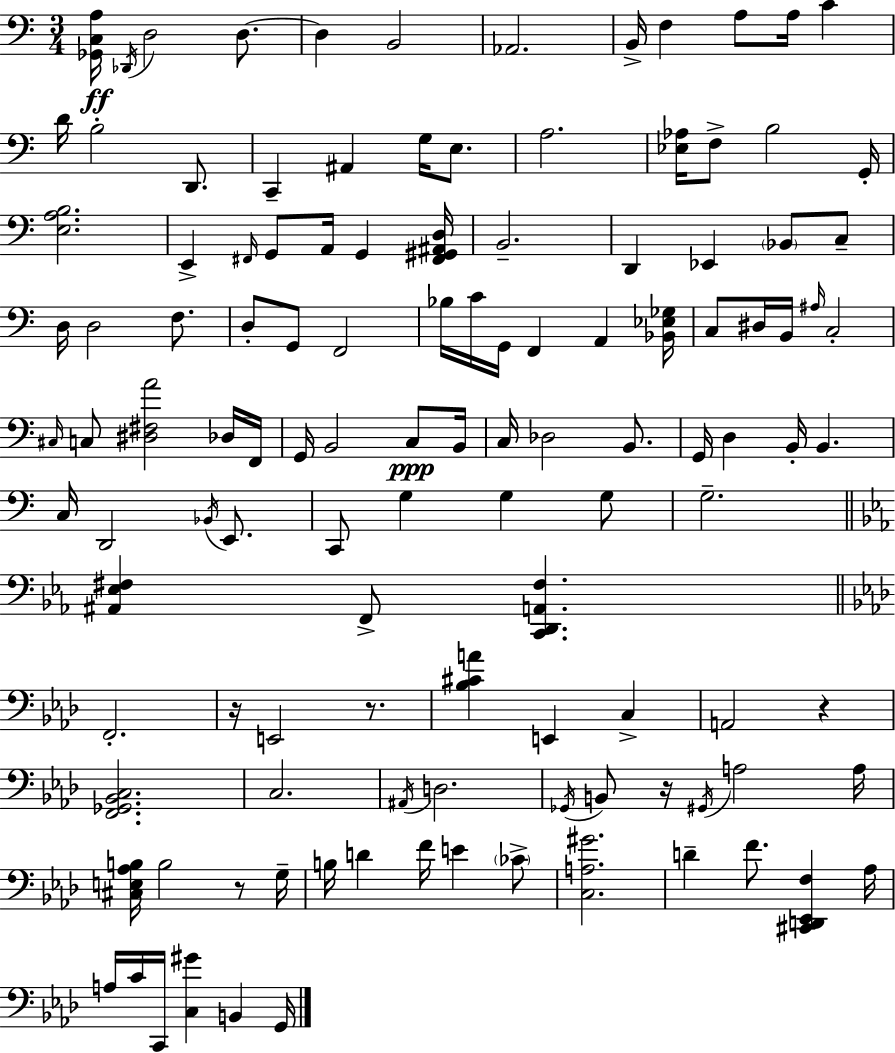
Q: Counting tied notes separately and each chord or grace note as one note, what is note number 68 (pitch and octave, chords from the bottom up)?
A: B2